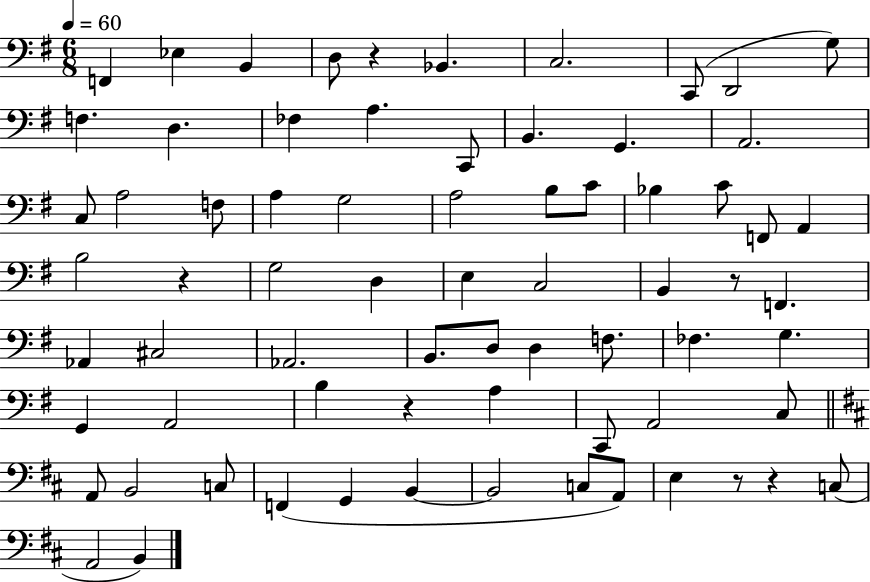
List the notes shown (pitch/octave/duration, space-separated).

F2/q Eb3/q B2/q D3/e R/q Bb2/q. C3/h. C2/e D2/h G3/e F3/q. D3/q. Fb3/q A3/q. C2/e B2/q. G2/q. A2/h. C3/e A3/h F3/e A3/q G3/h A3/h B3/e C4/e Bb3/q C4/e F2/e A2/q B3/h R/q G3/h D3/q E3/q C3/h B2/q R/e F2/q. Ab2/q C#3/h Ab2/h. B2/e. D3/e D3/q F3/e. Fb3/q. G3/q. G2/q A2/h B3/q R/q A3/q C2/e A2/h C3/e A2/e B2/h C3/e F2/q G2/q B2/q B2/h C3/e A2/e E3/q R/e R/q C3/e A2/h B2/q